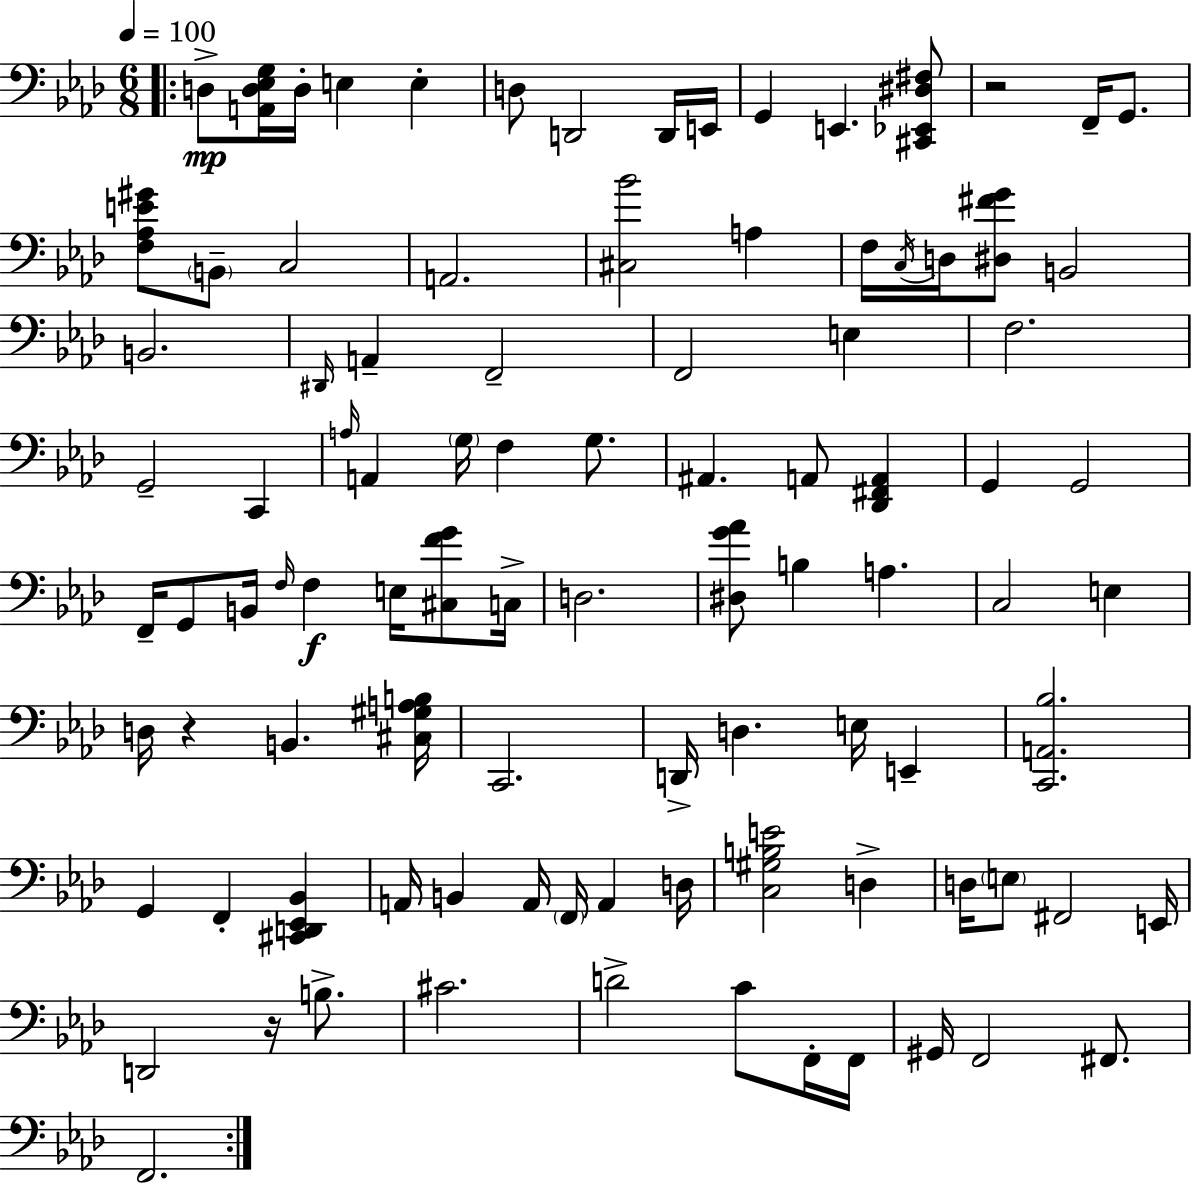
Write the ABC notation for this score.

X:1
T:
M:6/8
L:1/8
Q:1/4=100
K:Ab clef=bass
|: !mp!!accent!=D, [=A,,=D,E,G,]/2 .=D,/2 =E,2 .=E,2 | =D, =D,,4 =D,,/2 =E,,/2 | G,,2 =E,,3 [^C,,_E,,^D,^F,] | z4 !tenuto!F,,/2 G,,3/2 |
[F,A,=E^G] !tenuto!=B,, C,4 | =A,,6 | [^C,B]4 =A,2 | F,/2 {/C,/2} =D,/2 [^D,^FG] =B,,4 |
=B,,6 | {^D,,/2} !tenuto!=A,,2 !tenuto!F,,4 | F,,4 =E,2 | F,6 |
!tenuto!G,,4 C,,2 | {=A,/2} =A,,2 G,/2 F,2 G,3/2 | ^A,,3 =A,, [D,,^F,,=A,,]2 | G,,2 G,,4 |
!tenuto!F,,/2 G,, =B,,/2 {F,/2} !f!F,2 =E,/2 [^C,FG] !accent!=C,/2 | =D,6 | [^D,GA] =B,2 =A,3 | C,4 =E,2 |
=D,/2 z2 =B,,3 [^C,^G,=A,=B,]/2 | C,,6 | !accent!=D,,/2 =D,3 =E,/2 !tenuto!=E,,2 | [C,,=A,,B,]6 |
G,,2 .F,,2 [^C,,=D,,E,,B,,]2 | =A,,/2 =B,,2 =A,,/2 F,,/2 =A,,2 =D,/2 | [C,^G,=B,=E]4 !accent!=D,2 | =D,/2 =E, ^F,,4 =E,,/2 |
=D,,4 z/2 !accent!=B,3/2 | ^C6 | !accent!=D4 C .F,,/2 F,,/2 | ^G,,/2 F,,4 ^F,,3/2 |
F,,6 :|